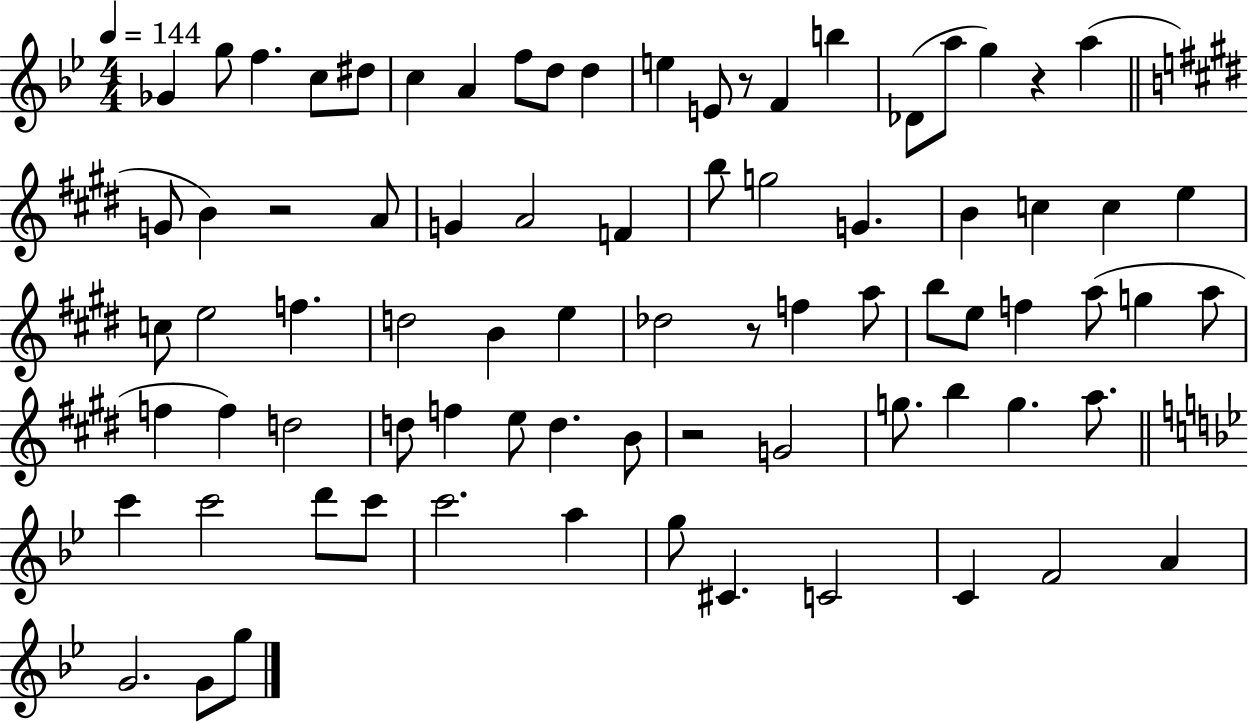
{
  \clef treble
  \numericTimeSignature
  \time 4/4
  \key bes \major
  \tempo 4 = 144
  ges'4 g''8 f''4. c''8 dis''8 | c''4 a'4 f''8 d''8 d''4 | e''4 e'8 r8 f'4 b''4 | des'8( a''8 g''4) r4 a''4( | \break \bar "||" \break \key e \major g'8 b'4) r2 a'8 | g'4 a'2 f'4 | b''8 g''2 g'4. | b'4 c''4 c''4 e''4 | \break c''8 e''2 f''4. | d''2 b'4 e''4 | des''2 r8 f''4 a''8 | b''8 e''8 f''4 a''8( g''4 a''8 | \break f''4 f''4) d''2 | d''8 f''4 e''8 d''4. b'8 | r2 g'2 | g''8. b''4 g''4. a''8. | \break \bar "||" \break \key bes \major c'''4 c'''2 d'''8 c'''8 | c'''2. a''4 | g''8 cis'4. c'2 | c'4 f'2 a'4 | \break g'2. g'8 g''8 | \bar "|."
}